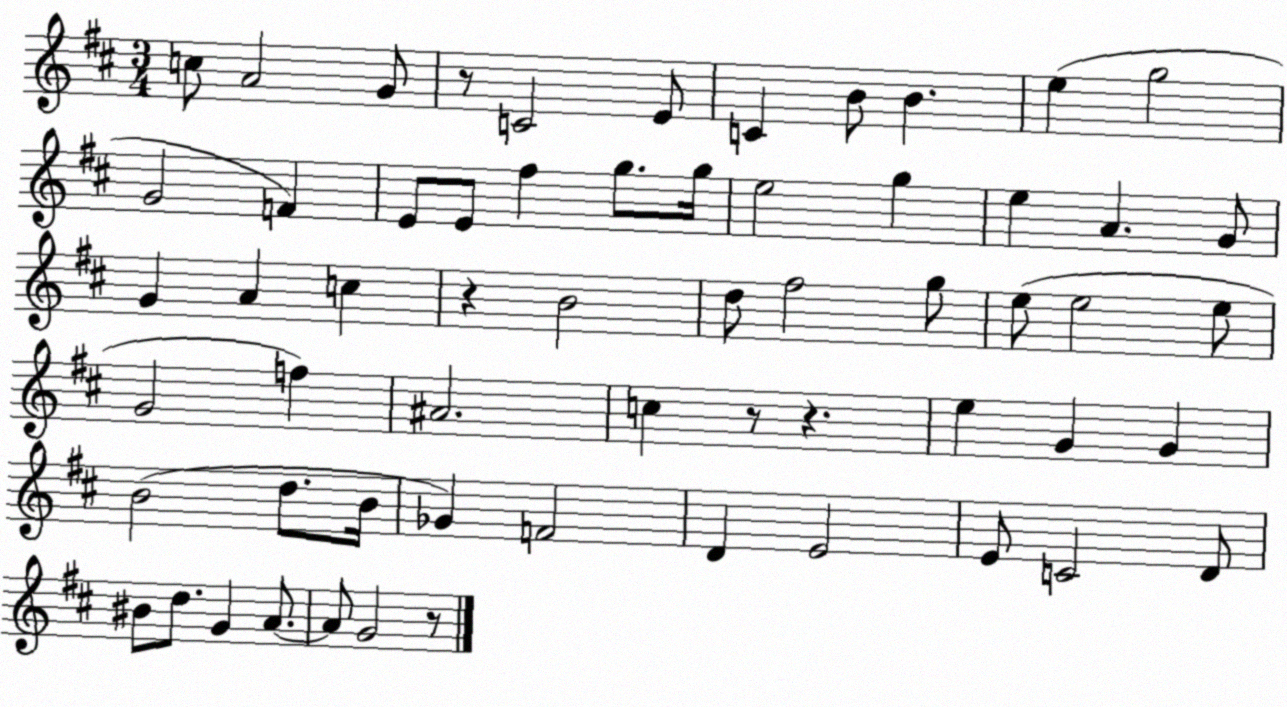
X:1
T:
M:3/4
L:1/8
K:D
=c A4 G | z =C4 E | =C2 B B3 | (e2 g4 |
G4 =F2) | E E f2 g3/2 g/2 | e4 g2 | e2 A3 G |
G2 A2 =c2 | z2 B4 | d f4 g | (e e4 e |
G4 =f2) | ^A6 | =c2 z z3 | e2 G2 G2 |
(B4 d3/2 B/2 | _G2) =F4 | D2 E4 | E =C4 D |
^B d3/2 G2 A3/2- | A G4 z |]